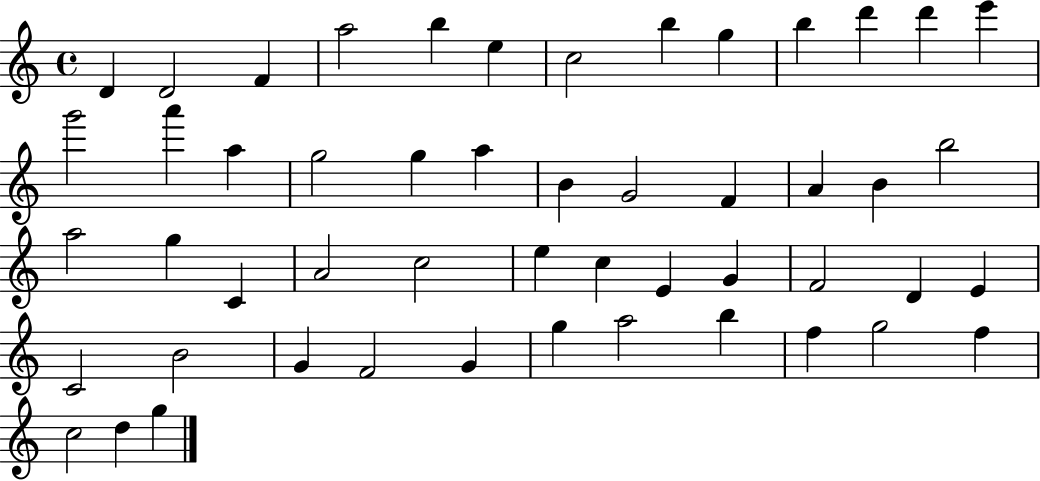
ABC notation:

X:1
T:
M:C
L:1/8
K:C
D2 D4 F2 | a4 b2 e2 | c4 b2 g2 | b2 d'2 d'2 e'2 |
g'4 a'2 a2 | g4 g2 a2 | B2 G4 F2 | A2 B2 b4 |
a4 g2 C2 | A4 c4 | e2 c2 E2 G2 | F4 D2 E2 |
C4 B4 | G2 F4 G2 | g2 a4 b2 | f2 g4 f2 |
c4 d2 g2 |]